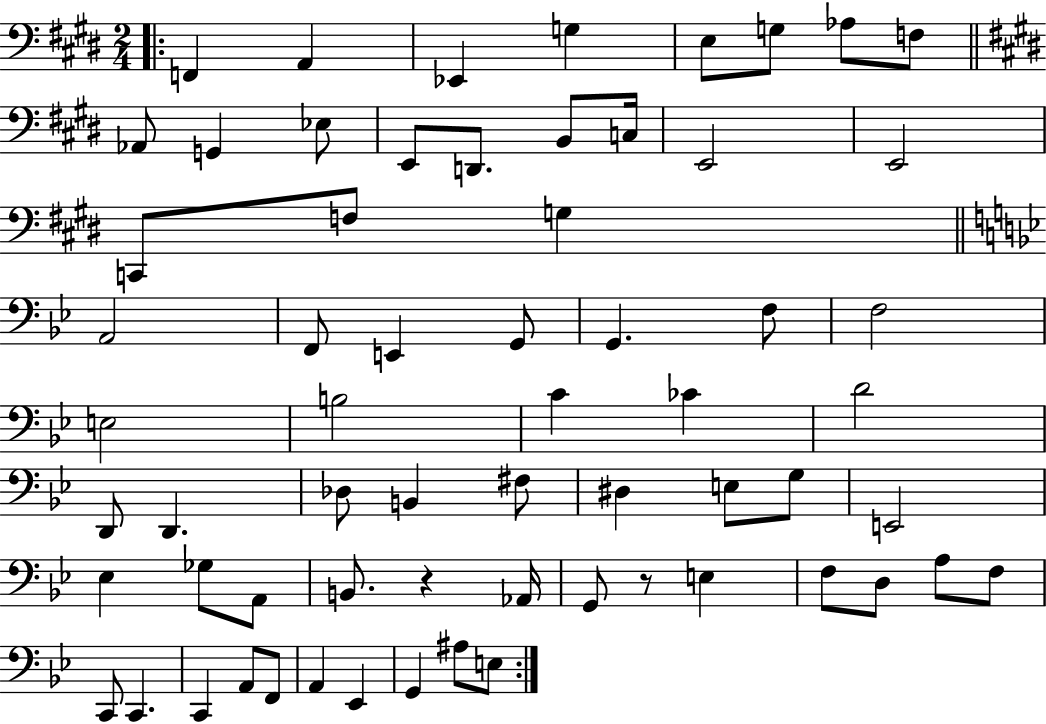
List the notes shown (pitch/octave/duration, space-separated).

F2/q A2/q Eb2/q G3/q E3/e G3/e Ab3/e F3/e Ab2/e G2/q Eb3/e E2/e D2/e. B2/e C3/s E2/h E2/h C2/e F3/e G3/q A2/h F2/e E2/q G2/e G2/q. F3/e F3/h E3/h B3/h C4/q Cb4/q D4/h D2/e D2/q. Db3/e B2/q F#3/e D#3/q E3/e G3/e E2/h Eb3/q Gb3/e A2/e B2/e. R/q Ab2/s G2/e R/e E3/q F3/e D3/e A3/e F3/e C2/e C2/q. C2/q A2/e F2/e A2/q Eb2/q G2/q A#3/e E3/e